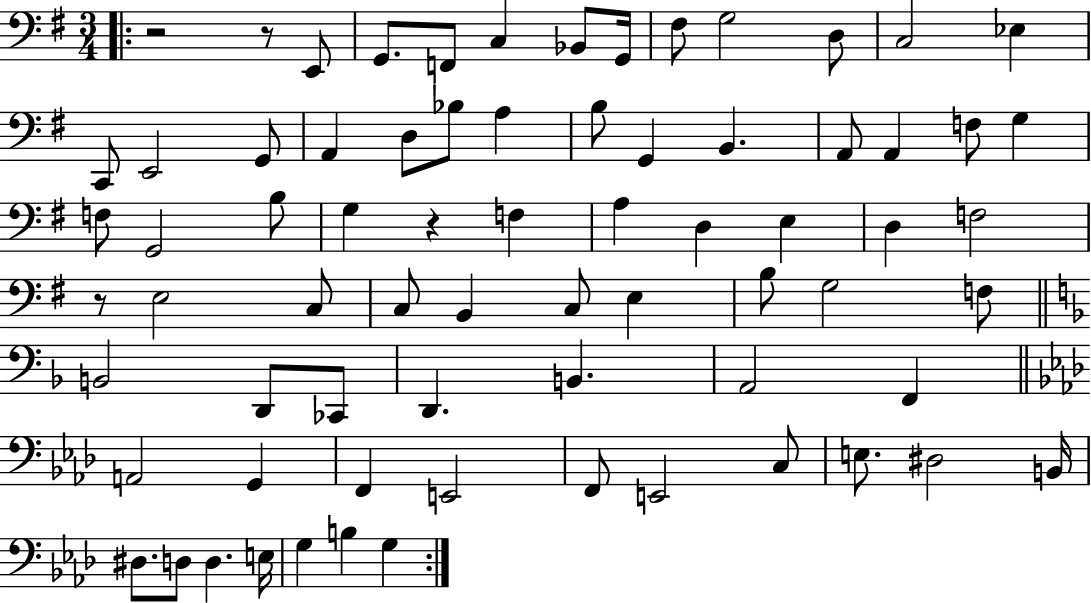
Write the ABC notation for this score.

X:1
T:
M:3/4
L:1/8
K:G clef=bass
|: z4 z E,, | G,,3/2 =F,, C,2 _B,, G,,/2 | F, G,4 D, | C,4 _E,2 |
C,, E,,4 G,, | A,,2 D, _B, A,2 | B, G,,2 B,,3 | A,, A,,2 =F, G,2 |
=F, G,,4 B, | G,2 z2 =F,2 | A,2 D,2 E,2 | D,2 =F,4 |
z E,4 C, | C, B,,2 C, E,2 | B, G,4 =F, ||
K:F clef=bass
=B,,4 D,, _C,, | D,,3 =B,,3 | A,,4 F,,2 ||
K:Fm clef=bass
=A,,4 G,,2 | F,,2 =E,,4 | F,, =E,,4 C, | =E,3/2 ^D,4 =B,,/2 |
^D,3/2 =D, =D,3 =E,/2 | G,2 =B,2 G,2 :|